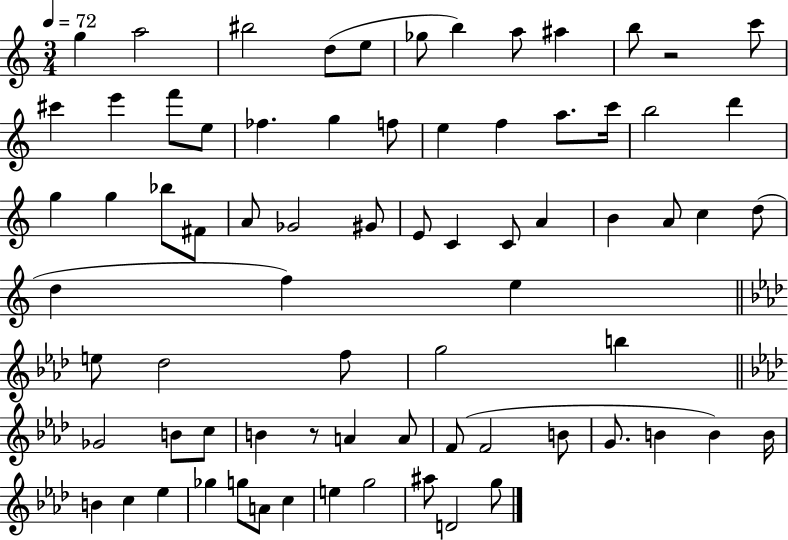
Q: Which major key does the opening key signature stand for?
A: C major